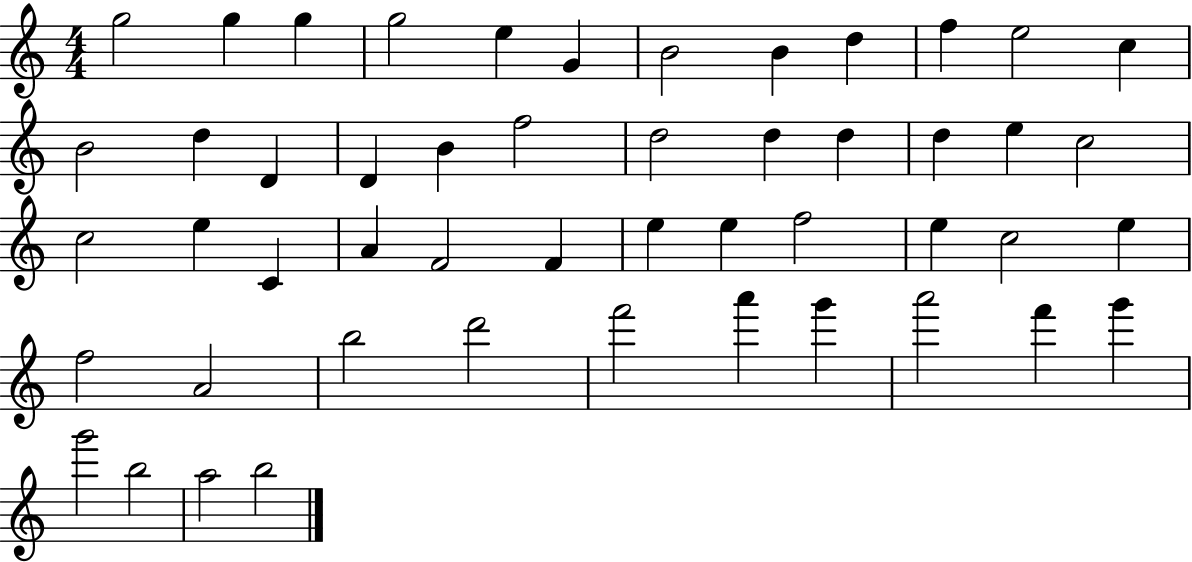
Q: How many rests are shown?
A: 0